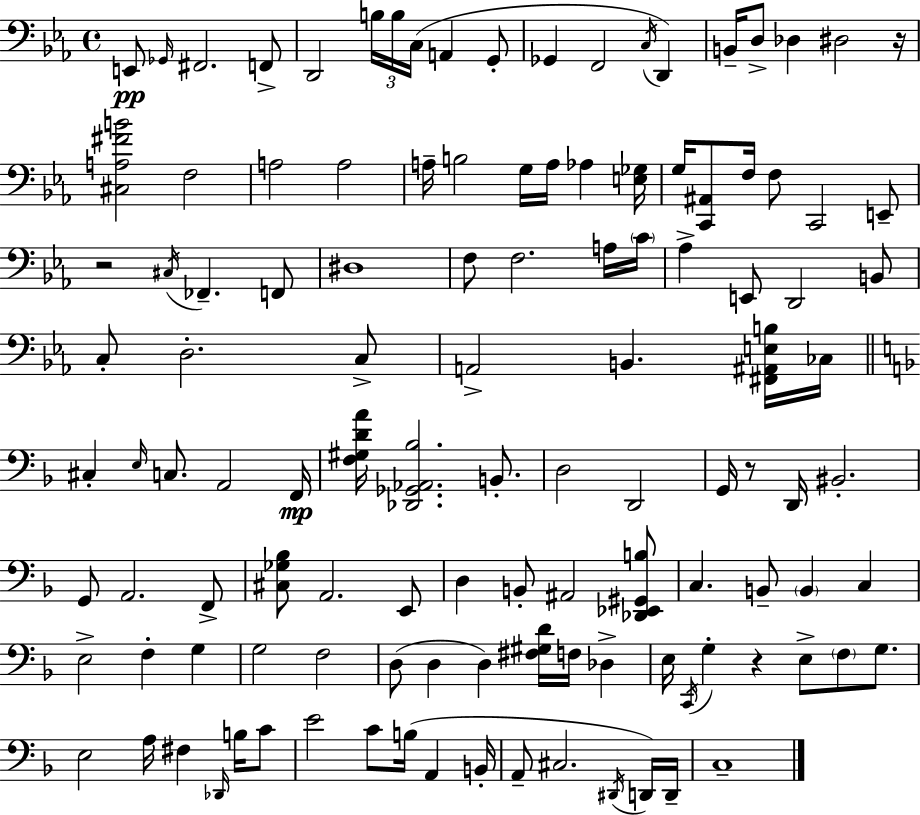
X:1
T:
M:C
L:1/8
K:Cm clef=bass
!pp!=E,, {_G,,/2} ^F,,6 !accent!=F,, | D,,4 (3=B,/2 =B,/2 (C,/2 =A,,2 .G,, | _G,,2 F,,4 {/C,/2} D,,2) | !tenuto!=B,,/2 !accent!D, _D,2 ^D,4 z/2 |
[^C,=A,^F=B]4 =F,4 | =A,4 =A,4 | !tenuto!=A,/2 =B,4 G,/2 =A,/2 _A,2 [=E,_G,]/2 | G,/2 [C,,^A,,] F,/2 F, C,,4 !tenuto!=E,, |
z4 {/^C,/2} !tenuto!_F,,3 =F,, | ^D,8 | F, F,6 =A,/2 C/2 | !accent!A,2 =E,, D,,4 =B,, |
.C, .D,6 !accent!C, | !accent!=A,,4 =B,,3 [^F,,^A,,=E,=B,]/2 _C,/2 ||
K:F clef=bass
.^C,2 {E,/2} =C,3/2 A,,4 !mp!F,,/2 | [F,^G,DA]/2 [_D,,_G,,_A,,B,]6 .=B,,3/2 | D,4 D,,4 | G,,/2 z D,,/2 .^B,,6 |
G,, A,,6 !accent!F,, | [^C,_G,B,] A,,6 E,, | D,2 .=B,, ^A,,4 [_D,,_E,,^G,,=B,] | C,3 !tenuto!=B,, =B,,2 C,2 |
!accent!E,4 .F,2 G,2 | G,4 F,4 | (D, D,2 D,2) [^F,^G,D]/2 =F,/2 !accent!_D,2 | E,/2 {/C,,/2} .G,2 z2 !accent!E, F, G,3/2 |
E,4 A,/2 ^F,2 {_D,,/2} =B,/2 C | E4 C (=B,/2 A,,2 .=B,,/2 | !tenuto!A,, ^C,6 {/^D,,/2} =D,,/2) !tenuto!=D,,/2 | !tenuto!C,8 |]